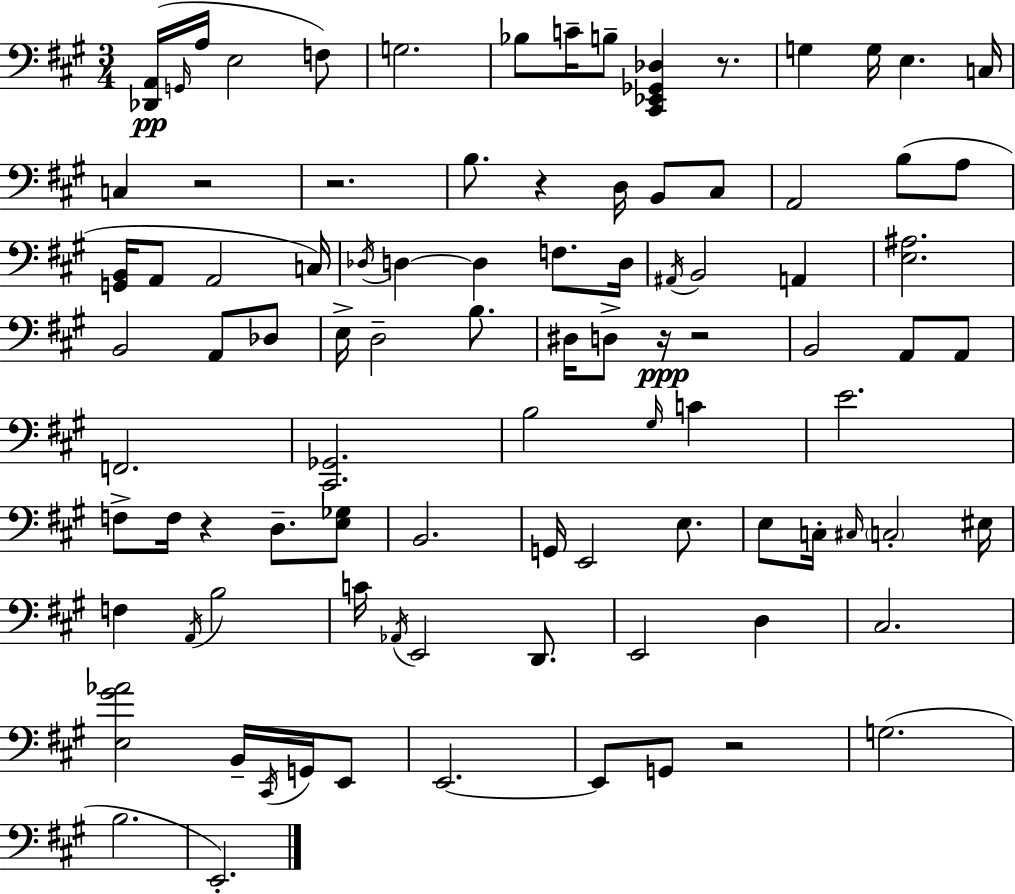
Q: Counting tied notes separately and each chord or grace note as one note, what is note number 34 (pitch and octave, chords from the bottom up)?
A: A2